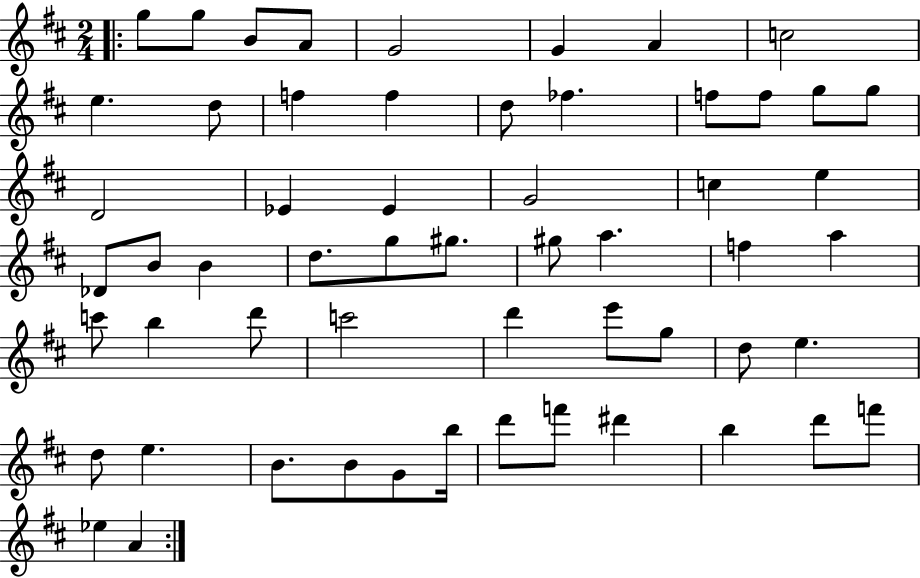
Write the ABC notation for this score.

X:1
T:
M:2/4
L:1/8
K:D
|: g g B A | G4 | G2 A2 | =c4 |
e3 d | =f2 =f2 | d _f3 | =f =f g g |
D4 | _E2 _E2 | G4 | =c2 e2 |
_D B B2 | d3/2 g ^g3/2 | ^g a3 | =f2 a2 |
=c' b2 d' | =c'4 | d'2 e' g | d e3 |
d e3 | B3/2 B G b/2 | d' =f' ^d'2 | b2 d' =f' |
_e2 A2 :|